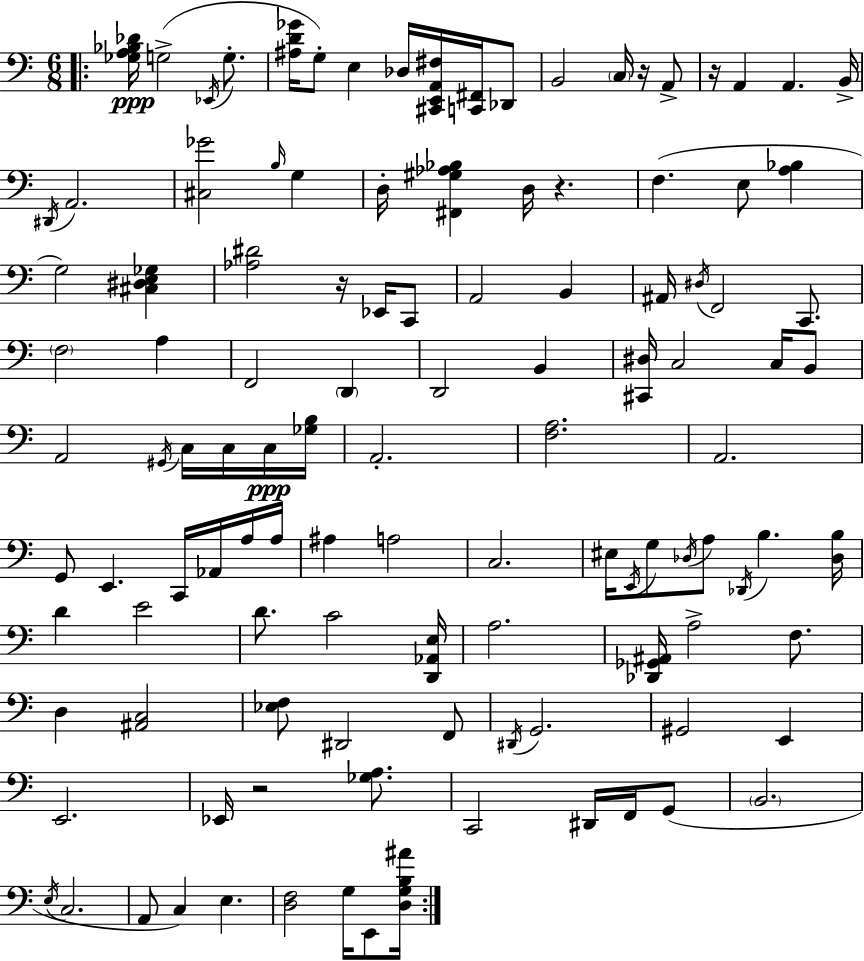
{
  \clef bass
  \numericTimeSignature
  \time 6/8
  \key a \minor
  \repeat volta 2 { \bar ".|:" <ges a bes des'>16\ppp g2->( \acciaccatura { ees,16 } g8.-. | <ais d' ges'>16 g8-.) e4 des16 <cis, e, a, fis>16 <c, fis,>16 des,8 | b,2 \parenthesize c16 r16 a,8-> | r16 a,4 a,4. b,16-> | \break \acciaccatura { dis,16 } a,2. | <cis ges'>2 \grace { b16 } g4 | d16-. <fis, gis aes bes>4 d16 r4. | f4.( e8 <a bes>4 | \break g2) <cis dis e ges>4 | <aes dis'>2 r16 ees,16 c,8 | a,2 b,4 | ais,16 \acciaccatura { dis16 } f,2 c,8. | \break \parenthesize f2 a4 | f,2 \parenthesize d,4 | d,2 b,4 | <cis, dis>16 c2 c16 b,8 | \break a,2 \acciaccatura { gis,16 } c16 c16 c16\ppp <ges b>16 | a,2.-. | <f a>2. | a,2. | \break g,8 e,4. c,16 aes,16 a16 a16 | ais4 a2 | c2. | eis16 \acciaccatura { e,16 } g8 \acciaccatura { des16 } a8 \acciaccatura { des,16 } b4. <des b>16 | \break d'4 e'2 | d'8. c'2 <d, aes, e>16 | a2. | <des, ges, ais,>16 a2-> f8. | \break d4 <ais, c>2 | <ees f>8 dis,2 f,8 | \acciaccatura { dis,16 } g,2. | gis,2 e,4 | \break e,2. | ees,16 r2 <ges a>8. | c,2 dis,16 f,16 g,8( | \parenthesize b,2. | \break \acciaccatura { e16 } c2. | a,8 c4) e4. | <d f>2 g16 e,8 <d g b ais'>16 | }
}